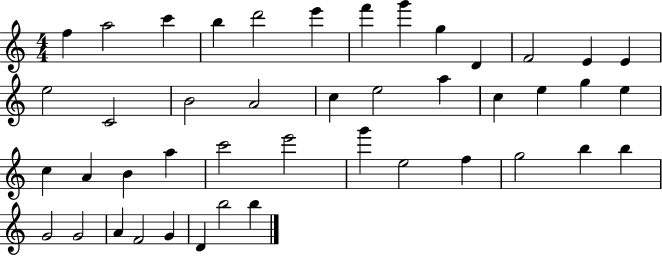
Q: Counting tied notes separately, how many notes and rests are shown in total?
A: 44